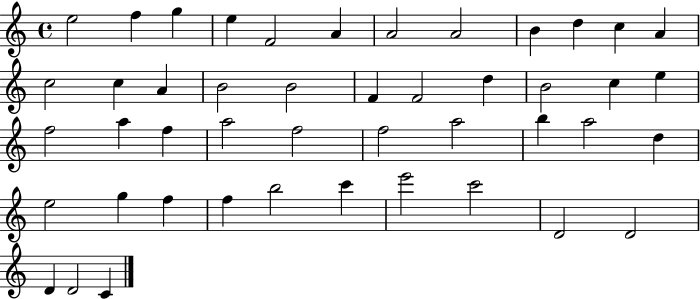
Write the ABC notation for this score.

X:1
T:
M:C
L:1/8
K:C
e4 f2 g2 | e2 F4 A2 | A4 A4 | B2 d2 c2 A2 |
c4 c2 A2 | B4 B4 | F2 F4 d2 | B4 c2 e2 |
f4 a2 f2 | a4 f4 | f4 a4 | b2 a4 d2 |
e4 g2 f2 | f2 b4 c'2 | e'4 c'4 | D4 D4 |
D2 D4 C2 |]